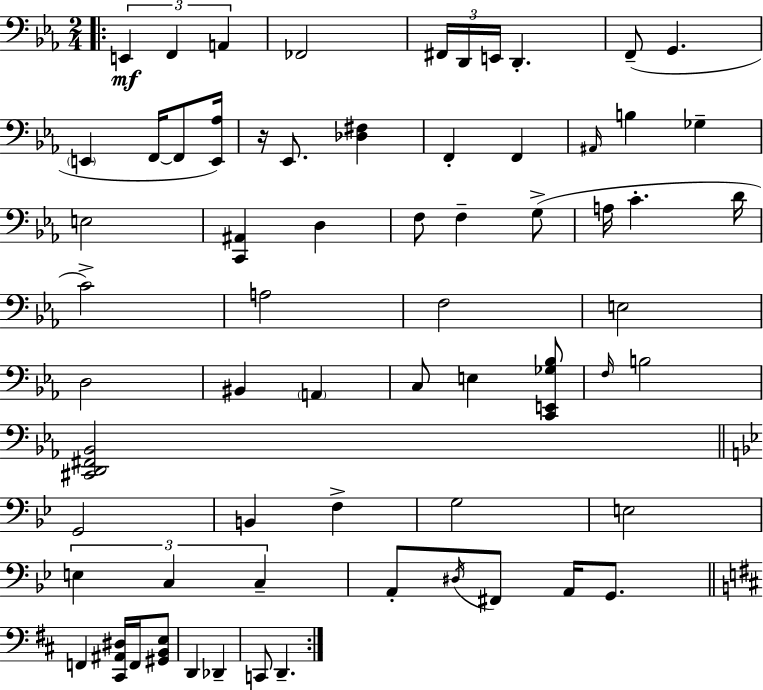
X:1
T:
M:2/4
L:1/8
K:Eb clef=bass
|: (3!mf!=E,,2 F,,2 =A,,2 | _F,,4 | (3^F,,/2 D,,/2 =E,,/2 .D,,3 | (!tenuto!F,, G,,3 |
=E,,2 F,,/2- F,, [=E,,A,]/2) | z/2 E,,3/2 [_D,^F,]2 | .F,,2 F,,2 | {^A,,/2} =B,2 !tenuto!_G,2 |
=E,4 | [C,,^A,,]2 D,2 | F, !tenuto!F,2 (!accent!G, | =A,/2 .C3 D/2 |
!accent!C4) | =A,4 | F,4 | =E,4 |
D,4 | ^B,,2 =A,,2 | C, =E,2 [C,,=E,,_G,B,] | {F,/2} =B,4 |
[^C,,D,,^F,,B,,]4 ||
K:Bb clef=bass
G,,4 | =B,,2 !accent!F,2 | G,4 | =E,4 |
(3=E,2 C,2 !tenuto!C,2 | .A,, {/^D,/2} ^F,, A,,/2 G,,3/2 ||
K:D clef=bass
=F,,2 [C,,^A,,^D,]/2 =F,,/2 [^G,,B,,E,] | D,,2 !tenuto!_D,,2 | =C,, !tenuto!D,,3 :|